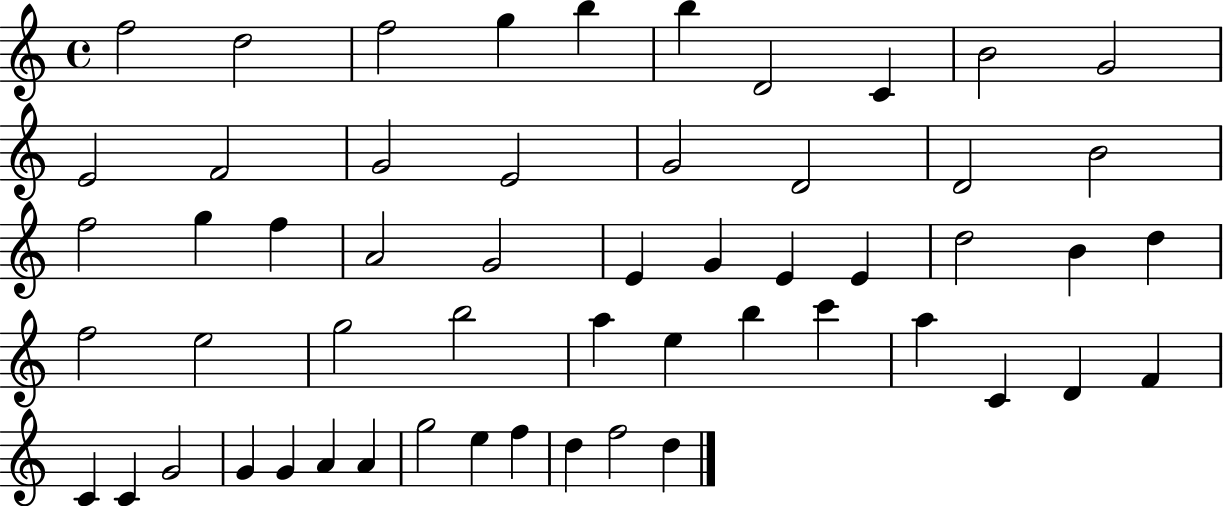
F5/h D5/h F5/h G5/q B5/q B5/q D4/h C4/q B4/h G4/h E4/h F4/h G4/h E4/h G4/h D4/h D4/h B4/h F5/h G5/q F5/q A4/h G4/h E4/q G4/q E4/q E4/q D5/h B4/q D5/q F5/h E5/h G5/h B5/h A5/q E5/q B5/q C6/q A5/q C4/q D4/q F4/q C4/q C4/q G4/h G4/q G4/q A4/q A4/q G5/h E5/q F5/q D5/q F5/h D5/q